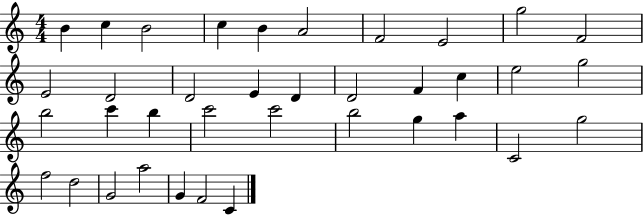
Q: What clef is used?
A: treble